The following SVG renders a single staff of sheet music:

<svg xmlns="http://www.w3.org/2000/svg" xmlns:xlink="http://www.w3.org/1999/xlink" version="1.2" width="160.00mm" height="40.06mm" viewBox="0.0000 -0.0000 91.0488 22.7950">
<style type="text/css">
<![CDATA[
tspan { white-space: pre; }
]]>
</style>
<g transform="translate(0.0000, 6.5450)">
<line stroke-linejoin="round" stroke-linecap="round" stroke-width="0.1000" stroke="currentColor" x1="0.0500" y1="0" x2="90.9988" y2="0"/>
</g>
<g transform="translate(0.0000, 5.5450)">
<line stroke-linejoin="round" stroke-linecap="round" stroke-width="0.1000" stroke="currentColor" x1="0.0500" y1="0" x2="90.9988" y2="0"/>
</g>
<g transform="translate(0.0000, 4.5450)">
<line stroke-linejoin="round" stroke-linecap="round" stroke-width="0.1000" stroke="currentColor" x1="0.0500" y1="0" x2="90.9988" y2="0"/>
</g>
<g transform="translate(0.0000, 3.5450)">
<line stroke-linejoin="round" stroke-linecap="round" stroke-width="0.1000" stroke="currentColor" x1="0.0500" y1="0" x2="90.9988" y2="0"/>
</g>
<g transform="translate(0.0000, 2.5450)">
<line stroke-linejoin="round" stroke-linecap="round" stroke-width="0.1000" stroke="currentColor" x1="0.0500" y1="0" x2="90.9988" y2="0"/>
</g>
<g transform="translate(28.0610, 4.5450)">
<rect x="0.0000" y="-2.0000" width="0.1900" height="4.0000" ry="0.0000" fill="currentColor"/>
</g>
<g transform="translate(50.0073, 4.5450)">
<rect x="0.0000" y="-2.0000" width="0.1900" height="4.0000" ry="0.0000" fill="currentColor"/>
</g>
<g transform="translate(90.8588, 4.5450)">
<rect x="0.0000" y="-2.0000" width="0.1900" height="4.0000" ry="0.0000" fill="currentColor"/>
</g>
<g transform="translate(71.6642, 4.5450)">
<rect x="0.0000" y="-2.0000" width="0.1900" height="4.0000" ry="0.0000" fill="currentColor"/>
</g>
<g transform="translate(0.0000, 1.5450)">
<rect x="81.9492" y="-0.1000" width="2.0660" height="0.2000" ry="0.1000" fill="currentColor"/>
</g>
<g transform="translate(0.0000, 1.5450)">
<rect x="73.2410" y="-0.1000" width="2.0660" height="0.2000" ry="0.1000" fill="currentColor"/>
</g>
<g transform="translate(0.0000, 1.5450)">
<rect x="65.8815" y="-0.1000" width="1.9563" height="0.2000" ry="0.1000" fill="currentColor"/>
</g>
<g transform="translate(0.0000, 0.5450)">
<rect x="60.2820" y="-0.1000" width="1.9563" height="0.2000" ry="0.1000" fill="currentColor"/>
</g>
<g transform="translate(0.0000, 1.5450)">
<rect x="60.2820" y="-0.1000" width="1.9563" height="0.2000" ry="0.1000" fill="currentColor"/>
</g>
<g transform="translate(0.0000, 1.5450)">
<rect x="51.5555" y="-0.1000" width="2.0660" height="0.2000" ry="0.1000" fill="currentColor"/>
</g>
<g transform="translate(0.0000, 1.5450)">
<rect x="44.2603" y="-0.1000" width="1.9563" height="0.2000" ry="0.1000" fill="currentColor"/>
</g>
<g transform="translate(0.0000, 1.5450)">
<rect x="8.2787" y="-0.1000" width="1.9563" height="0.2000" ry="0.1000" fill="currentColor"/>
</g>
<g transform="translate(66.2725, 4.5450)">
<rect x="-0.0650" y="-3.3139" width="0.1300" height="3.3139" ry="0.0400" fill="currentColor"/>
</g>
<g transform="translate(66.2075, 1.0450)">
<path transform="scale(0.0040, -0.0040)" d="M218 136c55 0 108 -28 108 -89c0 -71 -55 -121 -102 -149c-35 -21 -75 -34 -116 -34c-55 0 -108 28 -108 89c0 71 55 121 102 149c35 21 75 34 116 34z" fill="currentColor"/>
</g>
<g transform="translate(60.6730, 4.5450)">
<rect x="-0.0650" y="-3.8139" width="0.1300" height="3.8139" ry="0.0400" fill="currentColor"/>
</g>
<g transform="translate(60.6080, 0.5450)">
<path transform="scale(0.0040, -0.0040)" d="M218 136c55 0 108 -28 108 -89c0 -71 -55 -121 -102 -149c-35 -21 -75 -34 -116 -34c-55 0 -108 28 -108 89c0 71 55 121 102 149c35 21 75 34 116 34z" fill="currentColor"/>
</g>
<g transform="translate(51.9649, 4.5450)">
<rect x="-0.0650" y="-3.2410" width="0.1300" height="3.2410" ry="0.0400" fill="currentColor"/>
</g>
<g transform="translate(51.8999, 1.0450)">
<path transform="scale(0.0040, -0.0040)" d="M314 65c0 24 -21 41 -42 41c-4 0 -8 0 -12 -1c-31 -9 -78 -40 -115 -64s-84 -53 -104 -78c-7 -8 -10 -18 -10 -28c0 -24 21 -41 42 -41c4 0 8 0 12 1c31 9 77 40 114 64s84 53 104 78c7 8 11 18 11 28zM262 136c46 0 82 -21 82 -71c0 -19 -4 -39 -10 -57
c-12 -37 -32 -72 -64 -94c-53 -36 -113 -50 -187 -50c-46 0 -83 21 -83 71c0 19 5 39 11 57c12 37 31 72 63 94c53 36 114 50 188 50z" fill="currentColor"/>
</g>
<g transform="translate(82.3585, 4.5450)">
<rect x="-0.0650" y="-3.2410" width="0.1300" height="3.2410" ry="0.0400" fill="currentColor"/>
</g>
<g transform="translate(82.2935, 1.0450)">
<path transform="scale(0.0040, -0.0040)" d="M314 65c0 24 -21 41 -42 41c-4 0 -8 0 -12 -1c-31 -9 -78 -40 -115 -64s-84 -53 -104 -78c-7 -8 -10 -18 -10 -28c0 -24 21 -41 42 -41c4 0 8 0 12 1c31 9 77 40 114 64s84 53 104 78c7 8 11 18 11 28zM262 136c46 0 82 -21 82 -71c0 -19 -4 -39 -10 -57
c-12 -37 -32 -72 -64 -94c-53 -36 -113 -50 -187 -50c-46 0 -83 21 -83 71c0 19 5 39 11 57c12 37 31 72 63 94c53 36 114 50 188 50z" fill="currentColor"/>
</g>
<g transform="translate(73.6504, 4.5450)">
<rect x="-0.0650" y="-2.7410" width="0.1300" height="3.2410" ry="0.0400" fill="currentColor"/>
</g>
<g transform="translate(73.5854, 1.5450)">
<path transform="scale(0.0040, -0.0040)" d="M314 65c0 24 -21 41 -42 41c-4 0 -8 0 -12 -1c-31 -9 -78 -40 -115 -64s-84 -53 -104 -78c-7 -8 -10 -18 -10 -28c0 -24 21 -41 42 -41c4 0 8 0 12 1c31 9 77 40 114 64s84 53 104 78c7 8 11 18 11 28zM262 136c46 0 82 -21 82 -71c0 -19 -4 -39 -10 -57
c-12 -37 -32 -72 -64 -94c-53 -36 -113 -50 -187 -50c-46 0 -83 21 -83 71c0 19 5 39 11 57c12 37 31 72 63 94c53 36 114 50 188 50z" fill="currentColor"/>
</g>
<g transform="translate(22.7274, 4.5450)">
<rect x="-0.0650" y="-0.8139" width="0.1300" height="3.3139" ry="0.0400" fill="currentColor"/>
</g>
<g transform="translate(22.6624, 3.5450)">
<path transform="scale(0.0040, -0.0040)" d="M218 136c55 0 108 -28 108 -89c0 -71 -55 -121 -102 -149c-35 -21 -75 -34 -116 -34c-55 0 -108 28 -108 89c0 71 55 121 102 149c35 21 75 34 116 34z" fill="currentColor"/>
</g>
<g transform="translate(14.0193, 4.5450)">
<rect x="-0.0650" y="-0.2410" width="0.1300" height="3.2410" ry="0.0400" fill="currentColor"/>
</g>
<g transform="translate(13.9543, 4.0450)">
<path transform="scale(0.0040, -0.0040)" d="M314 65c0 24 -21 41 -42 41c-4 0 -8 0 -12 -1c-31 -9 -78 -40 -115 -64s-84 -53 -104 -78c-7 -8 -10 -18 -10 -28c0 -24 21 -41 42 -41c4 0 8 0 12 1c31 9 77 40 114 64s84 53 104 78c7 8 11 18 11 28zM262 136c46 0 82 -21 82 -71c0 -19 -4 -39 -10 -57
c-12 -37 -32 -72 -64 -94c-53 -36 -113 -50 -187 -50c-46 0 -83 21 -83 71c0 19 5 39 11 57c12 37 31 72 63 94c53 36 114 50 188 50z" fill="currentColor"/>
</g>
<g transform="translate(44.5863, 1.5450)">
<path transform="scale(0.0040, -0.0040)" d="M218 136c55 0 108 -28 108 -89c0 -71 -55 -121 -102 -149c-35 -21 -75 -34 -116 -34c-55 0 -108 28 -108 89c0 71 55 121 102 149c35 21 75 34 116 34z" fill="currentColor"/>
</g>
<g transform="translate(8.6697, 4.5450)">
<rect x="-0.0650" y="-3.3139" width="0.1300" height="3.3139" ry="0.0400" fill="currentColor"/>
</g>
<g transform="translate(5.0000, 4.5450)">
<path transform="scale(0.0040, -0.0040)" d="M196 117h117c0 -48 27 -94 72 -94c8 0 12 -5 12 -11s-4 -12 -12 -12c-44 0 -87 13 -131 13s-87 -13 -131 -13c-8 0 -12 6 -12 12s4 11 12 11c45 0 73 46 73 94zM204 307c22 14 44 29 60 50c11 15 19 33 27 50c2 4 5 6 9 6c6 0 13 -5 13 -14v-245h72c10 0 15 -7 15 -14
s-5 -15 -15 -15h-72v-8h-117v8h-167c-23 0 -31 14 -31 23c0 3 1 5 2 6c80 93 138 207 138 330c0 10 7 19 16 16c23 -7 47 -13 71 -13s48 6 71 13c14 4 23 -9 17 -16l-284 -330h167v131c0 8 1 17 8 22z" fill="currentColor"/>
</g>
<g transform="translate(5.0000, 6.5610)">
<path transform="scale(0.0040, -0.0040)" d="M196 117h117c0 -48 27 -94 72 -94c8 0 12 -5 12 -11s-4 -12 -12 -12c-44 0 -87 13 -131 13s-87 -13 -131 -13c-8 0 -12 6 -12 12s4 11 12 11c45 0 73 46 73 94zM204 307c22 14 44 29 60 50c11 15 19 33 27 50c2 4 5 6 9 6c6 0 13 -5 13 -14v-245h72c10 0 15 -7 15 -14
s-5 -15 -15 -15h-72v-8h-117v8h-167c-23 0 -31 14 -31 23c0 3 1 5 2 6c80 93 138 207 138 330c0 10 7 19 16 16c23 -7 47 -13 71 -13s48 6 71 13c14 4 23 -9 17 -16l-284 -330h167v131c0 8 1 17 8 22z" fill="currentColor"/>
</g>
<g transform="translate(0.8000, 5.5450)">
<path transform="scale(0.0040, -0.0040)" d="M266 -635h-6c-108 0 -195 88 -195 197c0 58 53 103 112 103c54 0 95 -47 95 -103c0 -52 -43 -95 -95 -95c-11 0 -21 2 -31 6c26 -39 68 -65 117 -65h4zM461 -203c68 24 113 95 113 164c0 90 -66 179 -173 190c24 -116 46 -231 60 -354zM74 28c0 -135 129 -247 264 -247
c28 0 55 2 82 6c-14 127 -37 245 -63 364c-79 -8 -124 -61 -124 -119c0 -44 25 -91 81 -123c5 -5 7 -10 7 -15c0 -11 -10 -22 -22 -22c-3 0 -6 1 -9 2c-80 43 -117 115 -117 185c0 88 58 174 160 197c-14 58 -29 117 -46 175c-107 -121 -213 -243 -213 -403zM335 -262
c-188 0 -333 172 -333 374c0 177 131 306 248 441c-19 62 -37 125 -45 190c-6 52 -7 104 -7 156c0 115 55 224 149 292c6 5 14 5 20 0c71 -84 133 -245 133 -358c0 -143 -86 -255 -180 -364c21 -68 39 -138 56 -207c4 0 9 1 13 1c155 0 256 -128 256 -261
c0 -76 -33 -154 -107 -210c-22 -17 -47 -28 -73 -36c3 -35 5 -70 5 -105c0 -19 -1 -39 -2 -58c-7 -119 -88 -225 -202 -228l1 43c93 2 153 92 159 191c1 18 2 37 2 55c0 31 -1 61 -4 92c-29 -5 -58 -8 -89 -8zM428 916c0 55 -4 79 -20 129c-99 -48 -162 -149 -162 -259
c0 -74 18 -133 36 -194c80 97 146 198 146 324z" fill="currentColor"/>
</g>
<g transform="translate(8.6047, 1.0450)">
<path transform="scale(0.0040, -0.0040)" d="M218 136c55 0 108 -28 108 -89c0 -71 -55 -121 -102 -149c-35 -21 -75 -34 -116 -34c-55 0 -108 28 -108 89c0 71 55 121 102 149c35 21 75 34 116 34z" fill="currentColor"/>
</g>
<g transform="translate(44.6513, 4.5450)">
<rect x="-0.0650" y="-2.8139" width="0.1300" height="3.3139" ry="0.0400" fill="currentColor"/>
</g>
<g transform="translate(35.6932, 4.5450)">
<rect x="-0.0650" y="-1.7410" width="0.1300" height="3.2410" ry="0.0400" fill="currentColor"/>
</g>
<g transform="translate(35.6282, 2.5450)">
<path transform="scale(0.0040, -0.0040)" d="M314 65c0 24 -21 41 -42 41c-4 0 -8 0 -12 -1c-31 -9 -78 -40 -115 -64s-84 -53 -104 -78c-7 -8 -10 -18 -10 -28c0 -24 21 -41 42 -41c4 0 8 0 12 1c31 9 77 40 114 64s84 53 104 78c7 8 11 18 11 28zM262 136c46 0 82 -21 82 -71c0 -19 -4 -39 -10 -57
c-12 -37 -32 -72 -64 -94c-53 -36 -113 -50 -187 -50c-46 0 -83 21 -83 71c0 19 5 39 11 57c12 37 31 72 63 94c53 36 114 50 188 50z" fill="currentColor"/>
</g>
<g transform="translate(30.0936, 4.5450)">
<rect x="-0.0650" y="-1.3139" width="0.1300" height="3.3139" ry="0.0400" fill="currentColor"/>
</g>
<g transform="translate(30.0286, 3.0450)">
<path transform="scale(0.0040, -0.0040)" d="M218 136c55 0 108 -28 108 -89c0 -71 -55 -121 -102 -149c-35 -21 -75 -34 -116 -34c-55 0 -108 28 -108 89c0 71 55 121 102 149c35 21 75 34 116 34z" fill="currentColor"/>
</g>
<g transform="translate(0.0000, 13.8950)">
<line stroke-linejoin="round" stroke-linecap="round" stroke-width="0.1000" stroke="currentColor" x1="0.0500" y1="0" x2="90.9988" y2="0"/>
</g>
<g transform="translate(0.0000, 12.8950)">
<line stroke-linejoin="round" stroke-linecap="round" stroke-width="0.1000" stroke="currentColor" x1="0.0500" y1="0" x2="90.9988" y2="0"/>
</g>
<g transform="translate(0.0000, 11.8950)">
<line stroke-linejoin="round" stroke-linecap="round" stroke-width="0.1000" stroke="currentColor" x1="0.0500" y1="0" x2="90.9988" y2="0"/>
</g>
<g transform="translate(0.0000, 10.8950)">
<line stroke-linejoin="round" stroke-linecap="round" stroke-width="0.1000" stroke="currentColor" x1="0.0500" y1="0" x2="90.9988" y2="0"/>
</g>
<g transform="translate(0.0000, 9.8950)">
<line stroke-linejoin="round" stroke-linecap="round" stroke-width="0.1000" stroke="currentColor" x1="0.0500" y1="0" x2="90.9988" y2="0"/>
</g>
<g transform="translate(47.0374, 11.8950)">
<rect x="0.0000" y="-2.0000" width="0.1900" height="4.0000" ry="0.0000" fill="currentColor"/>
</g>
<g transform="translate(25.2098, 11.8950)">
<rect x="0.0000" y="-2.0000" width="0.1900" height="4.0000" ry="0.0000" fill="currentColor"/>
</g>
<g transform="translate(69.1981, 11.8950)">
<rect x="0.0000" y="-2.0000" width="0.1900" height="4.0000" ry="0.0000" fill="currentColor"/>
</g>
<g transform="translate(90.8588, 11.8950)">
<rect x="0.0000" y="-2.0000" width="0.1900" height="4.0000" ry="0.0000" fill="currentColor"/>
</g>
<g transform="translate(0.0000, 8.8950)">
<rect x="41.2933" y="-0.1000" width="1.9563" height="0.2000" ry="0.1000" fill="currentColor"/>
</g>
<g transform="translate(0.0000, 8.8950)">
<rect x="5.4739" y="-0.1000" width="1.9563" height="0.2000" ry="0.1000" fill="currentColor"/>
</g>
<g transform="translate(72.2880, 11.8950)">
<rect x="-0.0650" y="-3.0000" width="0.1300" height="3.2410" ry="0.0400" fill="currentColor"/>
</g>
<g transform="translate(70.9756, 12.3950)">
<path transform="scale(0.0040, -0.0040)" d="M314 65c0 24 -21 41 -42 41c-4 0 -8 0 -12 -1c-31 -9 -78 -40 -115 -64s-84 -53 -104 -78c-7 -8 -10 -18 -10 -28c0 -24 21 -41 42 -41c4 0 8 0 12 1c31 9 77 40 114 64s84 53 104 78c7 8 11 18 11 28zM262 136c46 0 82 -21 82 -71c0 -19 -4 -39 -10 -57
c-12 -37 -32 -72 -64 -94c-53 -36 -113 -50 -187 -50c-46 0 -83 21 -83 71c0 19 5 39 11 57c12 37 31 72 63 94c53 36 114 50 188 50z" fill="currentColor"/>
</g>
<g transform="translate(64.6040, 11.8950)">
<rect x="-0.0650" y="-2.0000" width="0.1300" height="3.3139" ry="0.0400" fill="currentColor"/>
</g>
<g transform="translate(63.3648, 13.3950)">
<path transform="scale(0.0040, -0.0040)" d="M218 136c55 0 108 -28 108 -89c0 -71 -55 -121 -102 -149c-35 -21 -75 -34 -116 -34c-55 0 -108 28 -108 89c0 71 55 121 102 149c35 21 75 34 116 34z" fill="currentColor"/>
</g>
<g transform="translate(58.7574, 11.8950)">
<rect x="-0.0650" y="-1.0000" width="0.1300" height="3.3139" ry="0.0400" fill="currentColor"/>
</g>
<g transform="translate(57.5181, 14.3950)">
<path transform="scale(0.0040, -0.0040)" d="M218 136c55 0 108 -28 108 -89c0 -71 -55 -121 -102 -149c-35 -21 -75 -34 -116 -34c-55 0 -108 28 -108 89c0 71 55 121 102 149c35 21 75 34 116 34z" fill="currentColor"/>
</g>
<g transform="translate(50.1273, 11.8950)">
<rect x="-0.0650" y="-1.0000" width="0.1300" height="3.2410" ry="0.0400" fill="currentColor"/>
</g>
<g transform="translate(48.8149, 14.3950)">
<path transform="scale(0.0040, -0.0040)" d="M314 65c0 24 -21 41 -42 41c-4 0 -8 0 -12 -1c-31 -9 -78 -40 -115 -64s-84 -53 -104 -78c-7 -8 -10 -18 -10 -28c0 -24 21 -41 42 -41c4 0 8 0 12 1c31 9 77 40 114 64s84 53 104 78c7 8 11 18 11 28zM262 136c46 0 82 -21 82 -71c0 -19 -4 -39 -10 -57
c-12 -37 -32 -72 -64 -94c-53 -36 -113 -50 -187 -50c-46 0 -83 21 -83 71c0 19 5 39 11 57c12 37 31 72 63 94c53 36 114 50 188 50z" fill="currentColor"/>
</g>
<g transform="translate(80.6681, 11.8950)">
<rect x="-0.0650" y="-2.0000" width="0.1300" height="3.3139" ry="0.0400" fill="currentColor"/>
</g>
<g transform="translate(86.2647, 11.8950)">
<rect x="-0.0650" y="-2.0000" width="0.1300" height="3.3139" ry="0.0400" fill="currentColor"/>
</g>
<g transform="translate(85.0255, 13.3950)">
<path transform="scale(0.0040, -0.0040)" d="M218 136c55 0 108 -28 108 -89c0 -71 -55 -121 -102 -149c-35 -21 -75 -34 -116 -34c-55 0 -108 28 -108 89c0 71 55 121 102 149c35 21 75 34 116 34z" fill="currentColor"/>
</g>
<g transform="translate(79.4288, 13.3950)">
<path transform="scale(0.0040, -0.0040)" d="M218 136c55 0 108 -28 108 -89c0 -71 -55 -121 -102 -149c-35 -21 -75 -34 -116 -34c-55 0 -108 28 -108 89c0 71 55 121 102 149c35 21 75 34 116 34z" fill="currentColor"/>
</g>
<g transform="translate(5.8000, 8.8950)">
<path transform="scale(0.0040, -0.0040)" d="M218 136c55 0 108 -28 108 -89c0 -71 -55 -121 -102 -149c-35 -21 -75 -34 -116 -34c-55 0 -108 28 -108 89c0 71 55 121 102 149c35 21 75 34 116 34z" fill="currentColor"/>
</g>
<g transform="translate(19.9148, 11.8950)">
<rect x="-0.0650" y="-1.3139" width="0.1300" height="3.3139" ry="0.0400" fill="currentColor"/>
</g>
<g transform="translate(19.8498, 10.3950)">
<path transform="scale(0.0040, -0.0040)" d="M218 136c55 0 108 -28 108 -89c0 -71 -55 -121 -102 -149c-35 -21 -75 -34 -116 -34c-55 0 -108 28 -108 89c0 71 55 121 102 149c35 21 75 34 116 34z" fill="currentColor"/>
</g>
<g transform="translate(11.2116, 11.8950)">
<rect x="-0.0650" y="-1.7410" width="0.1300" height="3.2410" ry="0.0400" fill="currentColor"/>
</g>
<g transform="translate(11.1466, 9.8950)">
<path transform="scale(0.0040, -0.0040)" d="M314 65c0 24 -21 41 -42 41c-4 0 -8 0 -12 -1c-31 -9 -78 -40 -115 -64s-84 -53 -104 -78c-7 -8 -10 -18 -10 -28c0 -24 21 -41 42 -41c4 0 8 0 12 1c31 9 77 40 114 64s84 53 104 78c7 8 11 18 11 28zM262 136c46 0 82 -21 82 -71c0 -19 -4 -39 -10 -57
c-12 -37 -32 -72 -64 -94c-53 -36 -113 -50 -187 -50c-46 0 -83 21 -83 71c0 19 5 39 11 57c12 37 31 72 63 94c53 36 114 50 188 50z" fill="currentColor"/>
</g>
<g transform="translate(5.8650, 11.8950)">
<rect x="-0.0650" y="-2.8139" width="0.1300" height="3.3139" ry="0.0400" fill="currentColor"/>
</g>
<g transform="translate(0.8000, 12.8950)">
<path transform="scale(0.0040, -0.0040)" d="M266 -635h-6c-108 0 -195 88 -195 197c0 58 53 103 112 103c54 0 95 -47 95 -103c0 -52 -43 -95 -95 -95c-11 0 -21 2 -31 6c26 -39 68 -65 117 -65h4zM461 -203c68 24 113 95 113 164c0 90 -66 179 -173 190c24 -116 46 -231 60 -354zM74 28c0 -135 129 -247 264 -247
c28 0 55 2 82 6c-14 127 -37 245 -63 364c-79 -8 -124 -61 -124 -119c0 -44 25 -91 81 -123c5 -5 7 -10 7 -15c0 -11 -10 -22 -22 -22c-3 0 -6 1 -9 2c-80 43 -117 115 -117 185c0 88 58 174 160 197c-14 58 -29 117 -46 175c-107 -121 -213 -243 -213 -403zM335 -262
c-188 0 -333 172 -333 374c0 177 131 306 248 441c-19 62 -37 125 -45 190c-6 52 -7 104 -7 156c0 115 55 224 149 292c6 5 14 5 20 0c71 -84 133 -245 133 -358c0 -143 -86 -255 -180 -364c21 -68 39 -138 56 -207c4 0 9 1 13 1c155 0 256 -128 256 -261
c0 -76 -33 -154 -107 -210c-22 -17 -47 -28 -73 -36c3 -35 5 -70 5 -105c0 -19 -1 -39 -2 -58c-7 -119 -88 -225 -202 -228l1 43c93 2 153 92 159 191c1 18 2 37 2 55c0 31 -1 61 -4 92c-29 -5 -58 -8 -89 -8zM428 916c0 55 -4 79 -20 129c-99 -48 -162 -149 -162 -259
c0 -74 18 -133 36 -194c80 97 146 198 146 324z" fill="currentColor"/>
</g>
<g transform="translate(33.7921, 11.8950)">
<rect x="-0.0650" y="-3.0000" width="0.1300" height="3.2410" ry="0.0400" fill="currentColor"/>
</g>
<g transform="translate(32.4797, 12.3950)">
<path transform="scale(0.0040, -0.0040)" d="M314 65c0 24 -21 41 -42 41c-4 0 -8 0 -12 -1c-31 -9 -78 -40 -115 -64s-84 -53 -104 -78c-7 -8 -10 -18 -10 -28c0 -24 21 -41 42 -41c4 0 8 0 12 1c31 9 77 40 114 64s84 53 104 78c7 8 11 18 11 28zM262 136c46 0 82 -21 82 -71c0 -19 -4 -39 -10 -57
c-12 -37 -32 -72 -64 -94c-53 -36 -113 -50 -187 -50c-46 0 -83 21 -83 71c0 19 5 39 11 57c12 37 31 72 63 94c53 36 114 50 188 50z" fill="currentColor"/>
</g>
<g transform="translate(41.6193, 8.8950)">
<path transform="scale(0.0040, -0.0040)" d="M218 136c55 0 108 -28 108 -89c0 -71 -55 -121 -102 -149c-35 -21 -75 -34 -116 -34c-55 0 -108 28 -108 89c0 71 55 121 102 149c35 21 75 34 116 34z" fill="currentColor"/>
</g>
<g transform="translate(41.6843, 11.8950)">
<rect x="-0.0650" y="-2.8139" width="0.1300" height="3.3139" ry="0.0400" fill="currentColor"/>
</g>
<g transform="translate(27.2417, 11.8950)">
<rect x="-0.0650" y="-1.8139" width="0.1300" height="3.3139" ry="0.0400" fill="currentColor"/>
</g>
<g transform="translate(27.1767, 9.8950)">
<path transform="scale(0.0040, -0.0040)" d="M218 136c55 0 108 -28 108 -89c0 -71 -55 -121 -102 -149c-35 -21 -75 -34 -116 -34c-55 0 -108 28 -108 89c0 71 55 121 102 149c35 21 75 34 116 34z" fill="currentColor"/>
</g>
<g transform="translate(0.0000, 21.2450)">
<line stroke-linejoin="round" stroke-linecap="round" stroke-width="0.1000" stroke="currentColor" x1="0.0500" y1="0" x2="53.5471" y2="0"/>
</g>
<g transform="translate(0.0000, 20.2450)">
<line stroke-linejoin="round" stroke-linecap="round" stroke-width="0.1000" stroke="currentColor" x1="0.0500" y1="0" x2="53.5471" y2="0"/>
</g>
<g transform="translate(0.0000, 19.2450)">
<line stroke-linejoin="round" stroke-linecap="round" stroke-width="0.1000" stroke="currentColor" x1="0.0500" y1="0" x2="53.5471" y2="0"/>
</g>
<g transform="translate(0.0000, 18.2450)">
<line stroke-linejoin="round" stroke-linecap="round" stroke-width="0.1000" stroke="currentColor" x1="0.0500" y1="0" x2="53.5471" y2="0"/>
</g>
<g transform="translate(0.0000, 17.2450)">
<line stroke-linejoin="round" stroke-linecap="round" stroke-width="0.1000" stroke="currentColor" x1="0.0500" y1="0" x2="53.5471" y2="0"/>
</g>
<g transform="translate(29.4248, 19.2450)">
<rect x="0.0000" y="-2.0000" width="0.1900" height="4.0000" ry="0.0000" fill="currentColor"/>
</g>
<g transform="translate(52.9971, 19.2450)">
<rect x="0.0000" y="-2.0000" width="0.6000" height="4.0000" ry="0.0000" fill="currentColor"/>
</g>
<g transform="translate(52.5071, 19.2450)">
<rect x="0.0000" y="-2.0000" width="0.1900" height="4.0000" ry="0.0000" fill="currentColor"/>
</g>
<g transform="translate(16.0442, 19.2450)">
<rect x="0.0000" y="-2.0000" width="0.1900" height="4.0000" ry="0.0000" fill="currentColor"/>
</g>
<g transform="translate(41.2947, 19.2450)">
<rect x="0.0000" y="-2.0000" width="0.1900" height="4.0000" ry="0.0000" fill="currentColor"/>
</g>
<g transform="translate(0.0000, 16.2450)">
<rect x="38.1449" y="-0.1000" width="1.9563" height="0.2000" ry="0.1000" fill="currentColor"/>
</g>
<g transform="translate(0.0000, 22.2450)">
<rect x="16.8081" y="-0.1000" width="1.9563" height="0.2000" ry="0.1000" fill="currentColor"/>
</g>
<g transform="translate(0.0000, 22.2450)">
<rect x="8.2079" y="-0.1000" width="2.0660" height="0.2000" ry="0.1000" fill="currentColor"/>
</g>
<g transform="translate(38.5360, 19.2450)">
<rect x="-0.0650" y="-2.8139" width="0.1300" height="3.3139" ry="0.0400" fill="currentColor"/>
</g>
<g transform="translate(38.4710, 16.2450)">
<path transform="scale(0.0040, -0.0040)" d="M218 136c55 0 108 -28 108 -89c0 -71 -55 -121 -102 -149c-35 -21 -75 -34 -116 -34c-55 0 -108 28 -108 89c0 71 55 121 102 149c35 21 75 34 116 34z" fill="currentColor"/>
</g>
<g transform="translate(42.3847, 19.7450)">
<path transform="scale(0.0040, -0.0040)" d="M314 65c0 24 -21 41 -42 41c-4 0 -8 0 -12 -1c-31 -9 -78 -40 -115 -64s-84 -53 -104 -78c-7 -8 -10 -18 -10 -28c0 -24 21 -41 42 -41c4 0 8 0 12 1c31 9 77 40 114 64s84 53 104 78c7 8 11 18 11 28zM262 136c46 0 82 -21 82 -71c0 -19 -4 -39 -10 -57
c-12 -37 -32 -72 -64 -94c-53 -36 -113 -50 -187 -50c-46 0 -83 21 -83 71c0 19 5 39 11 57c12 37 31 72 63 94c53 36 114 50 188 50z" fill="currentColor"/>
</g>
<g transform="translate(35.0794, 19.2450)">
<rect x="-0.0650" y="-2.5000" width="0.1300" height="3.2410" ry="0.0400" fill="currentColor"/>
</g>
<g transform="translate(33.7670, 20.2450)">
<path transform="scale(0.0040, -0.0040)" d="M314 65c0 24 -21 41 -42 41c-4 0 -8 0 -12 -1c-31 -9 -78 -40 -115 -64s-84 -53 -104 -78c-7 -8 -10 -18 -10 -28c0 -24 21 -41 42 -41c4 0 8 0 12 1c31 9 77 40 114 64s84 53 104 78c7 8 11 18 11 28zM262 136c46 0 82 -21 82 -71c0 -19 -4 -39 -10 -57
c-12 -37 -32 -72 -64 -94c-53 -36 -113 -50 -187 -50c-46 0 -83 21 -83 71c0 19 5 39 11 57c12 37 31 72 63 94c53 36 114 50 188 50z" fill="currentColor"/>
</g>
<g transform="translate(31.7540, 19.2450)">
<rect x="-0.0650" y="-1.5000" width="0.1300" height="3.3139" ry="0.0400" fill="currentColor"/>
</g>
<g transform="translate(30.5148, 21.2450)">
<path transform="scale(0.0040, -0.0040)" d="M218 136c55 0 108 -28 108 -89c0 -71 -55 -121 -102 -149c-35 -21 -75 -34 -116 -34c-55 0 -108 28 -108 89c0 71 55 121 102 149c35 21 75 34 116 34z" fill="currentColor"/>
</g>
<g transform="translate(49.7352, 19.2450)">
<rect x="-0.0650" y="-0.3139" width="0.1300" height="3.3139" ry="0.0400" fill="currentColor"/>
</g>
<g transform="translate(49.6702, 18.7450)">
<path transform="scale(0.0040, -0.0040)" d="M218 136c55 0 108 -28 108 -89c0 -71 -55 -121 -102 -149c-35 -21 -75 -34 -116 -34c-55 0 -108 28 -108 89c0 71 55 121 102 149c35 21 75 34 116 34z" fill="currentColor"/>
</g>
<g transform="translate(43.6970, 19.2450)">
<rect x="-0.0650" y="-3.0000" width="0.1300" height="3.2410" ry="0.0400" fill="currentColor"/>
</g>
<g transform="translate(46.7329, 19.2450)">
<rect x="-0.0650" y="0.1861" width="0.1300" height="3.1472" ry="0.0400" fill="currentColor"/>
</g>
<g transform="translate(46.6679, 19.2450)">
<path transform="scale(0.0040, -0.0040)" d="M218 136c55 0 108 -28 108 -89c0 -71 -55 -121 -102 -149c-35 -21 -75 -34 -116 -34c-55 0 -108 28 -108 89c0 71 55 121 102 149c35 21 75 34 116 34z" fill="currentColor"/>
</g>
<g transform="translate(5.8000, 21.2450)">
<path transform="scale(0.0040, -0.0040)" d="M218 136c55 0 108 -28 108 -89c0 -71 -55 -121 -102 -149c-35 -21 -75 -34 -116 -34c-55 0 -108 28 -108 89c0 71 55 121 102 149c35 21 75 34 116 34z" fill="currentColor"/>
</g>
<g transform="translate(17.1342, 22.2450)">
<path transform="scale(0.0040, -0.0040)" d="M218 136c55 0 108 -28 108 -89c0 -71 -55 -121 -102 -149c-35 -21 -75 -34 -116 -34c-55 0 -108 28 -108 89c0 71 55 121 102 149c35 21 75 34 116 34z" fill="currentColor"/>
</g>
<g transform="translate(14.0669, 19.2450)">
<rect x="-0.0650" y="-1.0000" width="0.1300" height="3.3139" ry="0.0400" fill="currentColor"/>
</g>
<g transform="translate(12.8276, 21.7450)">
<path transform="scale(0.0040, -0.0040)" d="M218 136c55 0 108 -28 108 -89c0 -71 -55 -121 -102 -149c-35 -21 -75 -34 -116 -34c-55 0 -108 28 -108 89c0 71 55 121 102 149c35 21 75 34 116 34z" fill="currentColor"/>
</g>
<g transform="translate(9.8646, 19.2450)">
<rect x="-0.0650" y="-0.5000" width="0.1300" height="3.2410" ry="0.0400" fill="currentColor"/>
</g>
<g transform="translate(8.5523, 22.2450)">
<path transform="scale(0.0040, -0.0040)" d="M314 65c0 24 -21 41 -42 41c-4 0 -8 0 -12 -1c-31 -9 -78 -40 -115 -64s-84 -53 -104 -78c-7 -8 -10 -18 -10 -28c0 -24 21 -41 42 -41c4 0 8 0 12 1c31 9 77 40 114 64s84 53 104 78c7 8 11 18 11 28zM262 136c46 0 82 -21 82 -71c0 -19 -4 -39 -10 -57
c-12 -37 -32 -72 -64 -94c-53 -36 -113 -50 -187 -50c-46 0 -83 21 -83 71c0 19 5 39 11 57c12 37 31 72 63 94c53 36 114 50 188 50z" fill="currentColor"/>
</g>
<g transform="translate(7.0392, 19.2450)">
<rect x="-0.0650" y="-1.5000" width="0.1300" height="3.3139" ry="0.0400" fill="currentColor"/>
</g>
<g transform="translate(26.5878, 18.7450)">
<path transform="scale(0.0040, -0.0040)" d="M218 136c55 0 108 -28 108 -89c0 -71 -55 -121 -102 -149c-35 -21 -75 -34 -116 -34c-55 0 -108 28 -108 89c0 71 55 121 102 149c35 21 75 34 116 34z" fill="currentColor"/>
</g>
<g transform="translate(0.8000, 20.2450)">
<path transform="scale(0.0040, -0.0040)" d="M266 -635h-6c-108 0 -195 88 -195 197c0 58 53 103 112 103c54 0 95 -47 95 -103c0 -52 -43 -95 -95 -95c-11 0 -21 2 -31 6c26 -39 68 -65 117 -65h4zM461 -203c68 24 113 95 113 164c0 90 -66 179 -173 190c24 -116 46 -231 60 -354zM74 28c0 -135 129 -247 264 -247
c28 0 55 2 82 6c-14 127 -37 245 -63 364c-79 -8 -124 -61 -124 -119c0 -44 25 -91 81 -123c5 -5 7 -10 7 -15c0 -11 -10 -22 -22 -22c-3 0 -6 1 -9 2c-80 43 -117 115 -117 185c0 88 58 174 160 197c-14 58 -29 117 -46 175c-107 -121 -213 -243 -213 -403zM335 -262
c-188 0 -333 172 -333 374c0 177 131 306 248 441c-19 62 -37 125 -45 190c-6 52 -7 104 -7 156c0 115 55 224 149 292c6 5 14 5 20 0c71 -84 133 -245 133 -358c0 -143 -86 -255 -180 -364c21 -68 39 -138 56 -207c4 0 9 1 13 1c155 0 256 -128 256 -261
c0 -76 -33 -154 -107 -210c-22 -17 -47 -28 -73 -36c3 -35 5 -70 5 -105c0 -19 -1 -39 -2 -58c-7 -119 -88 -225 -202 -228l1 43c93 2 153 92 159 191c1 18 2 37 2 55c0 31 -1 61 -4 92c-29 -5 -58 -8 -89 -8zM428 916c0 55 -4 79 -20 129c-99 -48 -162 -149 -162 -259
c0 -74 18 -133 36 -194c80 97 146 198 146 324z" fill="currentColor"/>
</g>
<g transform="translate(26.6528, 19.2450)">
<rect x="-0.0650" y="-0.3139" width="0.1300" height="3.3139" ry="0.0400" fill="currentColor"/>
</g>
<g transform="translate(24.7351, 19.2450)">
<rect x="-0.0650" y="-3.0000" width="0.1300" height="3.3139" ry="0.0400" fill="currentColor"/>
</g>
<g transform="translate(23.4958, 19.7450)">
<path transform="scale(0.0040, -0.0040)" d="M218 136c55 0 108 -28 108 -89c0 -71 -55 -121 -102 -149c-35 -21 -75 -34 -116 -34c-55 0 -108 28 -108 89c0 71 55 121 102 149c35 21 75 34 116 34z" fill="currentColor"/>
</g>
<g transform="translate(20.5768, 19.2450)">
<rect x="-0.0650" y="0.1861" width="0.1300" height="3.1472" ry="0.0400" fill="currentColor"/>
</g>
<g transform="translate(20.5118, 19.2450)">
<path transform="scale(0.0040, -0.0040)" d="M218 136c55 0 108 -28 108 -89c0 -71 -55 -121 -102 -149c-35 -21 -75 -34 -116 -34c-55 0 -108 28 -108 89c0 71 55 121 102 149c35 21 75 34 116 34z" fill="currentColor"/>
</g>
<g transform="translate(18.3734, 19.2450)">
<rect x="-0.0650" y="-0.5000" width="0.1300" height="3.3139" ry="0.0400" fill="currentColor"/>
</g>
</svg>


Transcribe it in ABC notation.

X:1
T:
M:4/4
L:1/8
K:C
b2 c4 d2 | e2 f4 a2 | b4 c'2 b2 | a4 b4 |
a2 f4 e2 | f2 A4 a2 | D4 D2 F2 | A4 F2 F2 |
E2 C4 D2 | C2 B2 A2 c2 | E2 G4 a2 | A4 B2 c2 |]